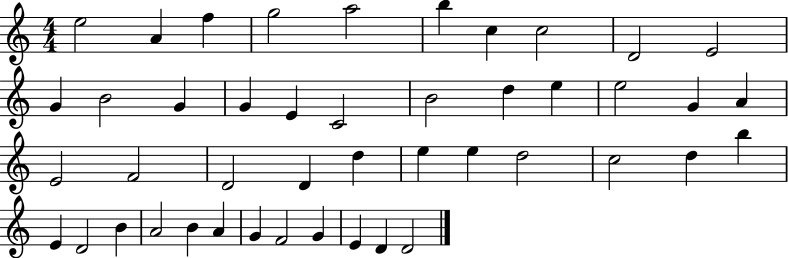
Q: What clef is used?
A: treble